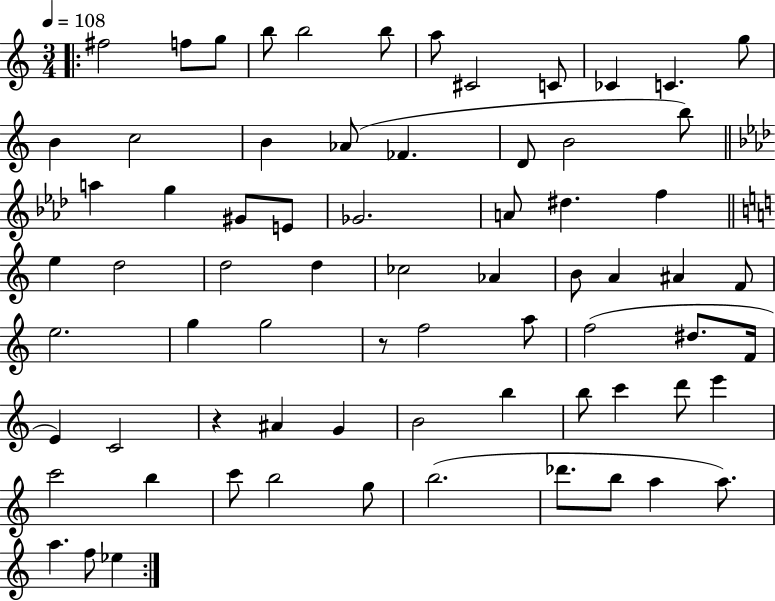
F#5/h F5/e G5/e B5/e B5/h B5/e A5/e C#4/h C4/e Cb4/q C4/q. G5/e B4/q C5/h B4/q Ab4/e Fb4/q. D4/e B4/h B5/e A5/q G5/q G#4/e E4/e Gb4/h. A4/e D#5/q. F5/q E5/q D5/h D5/h D5/q Cb5/h Ab4/q B4/e A4/q A#4/q F4/e E5/h. G5/q G5/h R/e F5/h A5/e F5/h D#5/e. F4/s E4/q C4/h R/q A#4/q G4/q B4/h B5/q B5/e C6/q D6/e E6/q C6/h B5/q C6/e B5/h G5/e B5/h. Db6/e. B5/e A5/q A5/e. A5/q. F5/e Eb5/q